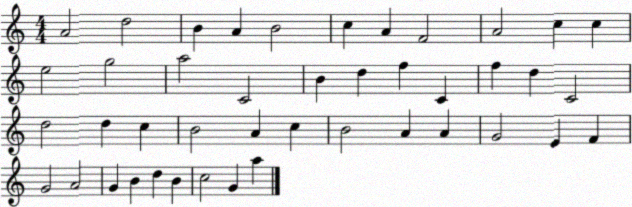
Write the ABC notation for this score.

X:1
T:
M:4/4
L:1/8
K:C
A4 d4 | B2 A2 B4 | c2 A2 F4 | A4 c2 c2 |
e4 g4 | a4 C4 | B2 d2 f2 C2 | f2 d2 C4 |
d4 d2 c2 | B4 A2 c2 | B4 A2 A2 | G4 E2 F2 |
G4 A4 | G2 B2 d2 B2 | c4 G2 a2 |]